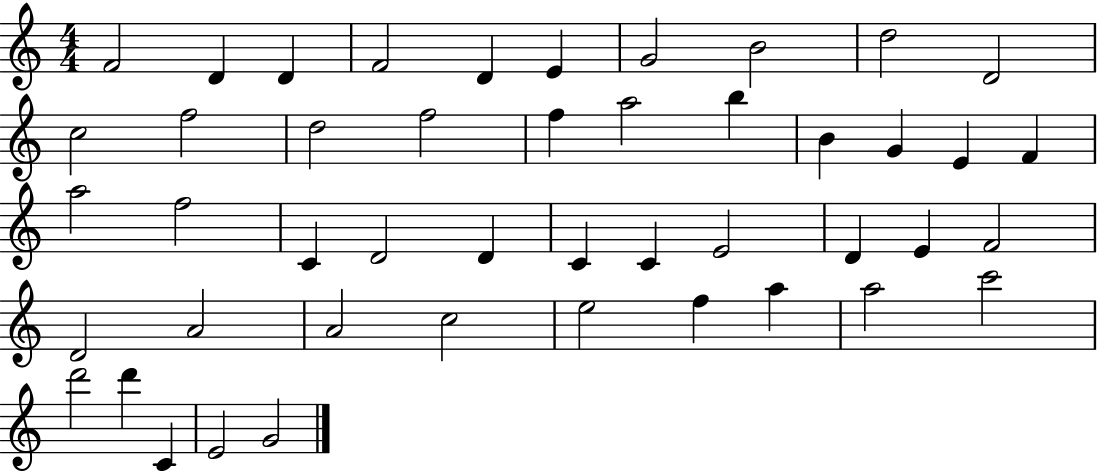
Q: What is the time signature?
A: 4/4